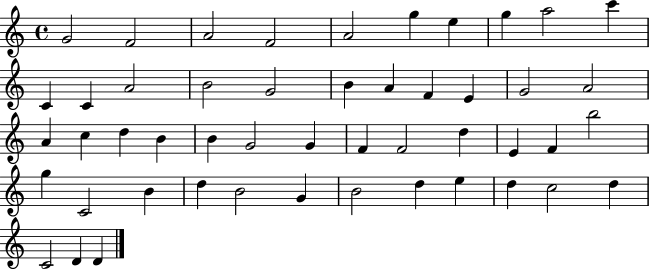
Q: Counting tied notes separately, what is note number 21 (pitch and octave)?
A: A4